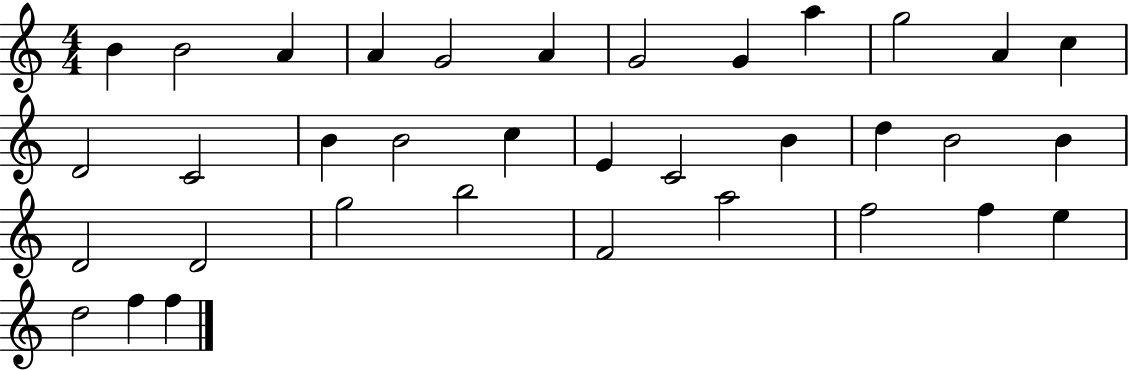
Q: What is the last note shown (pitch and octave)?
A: F5